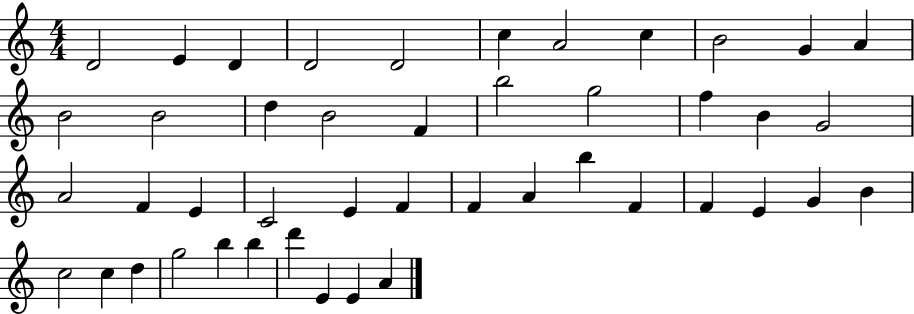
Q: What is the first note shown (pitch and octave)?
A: D4